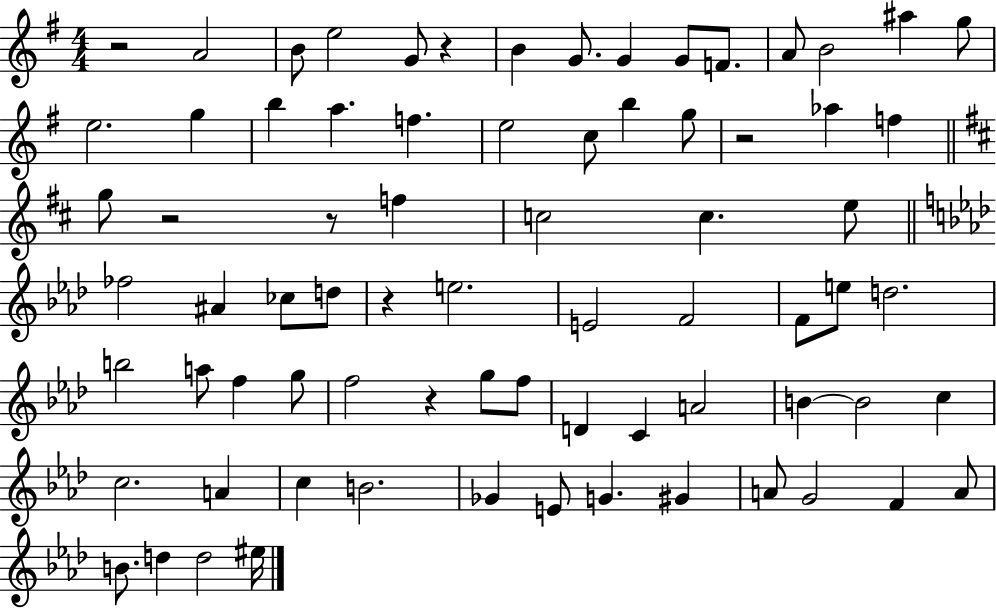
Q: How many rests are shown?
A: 7